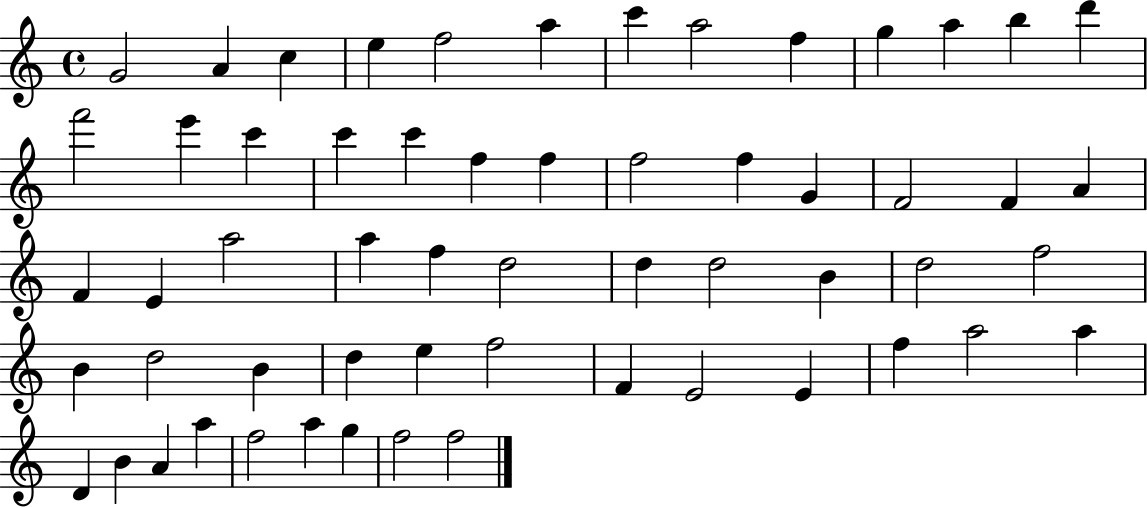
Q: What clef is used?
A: treble